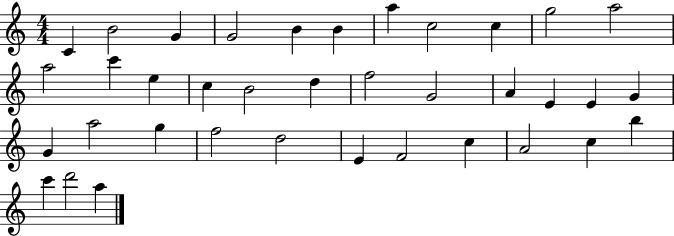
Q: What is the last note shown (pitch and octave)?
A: A5